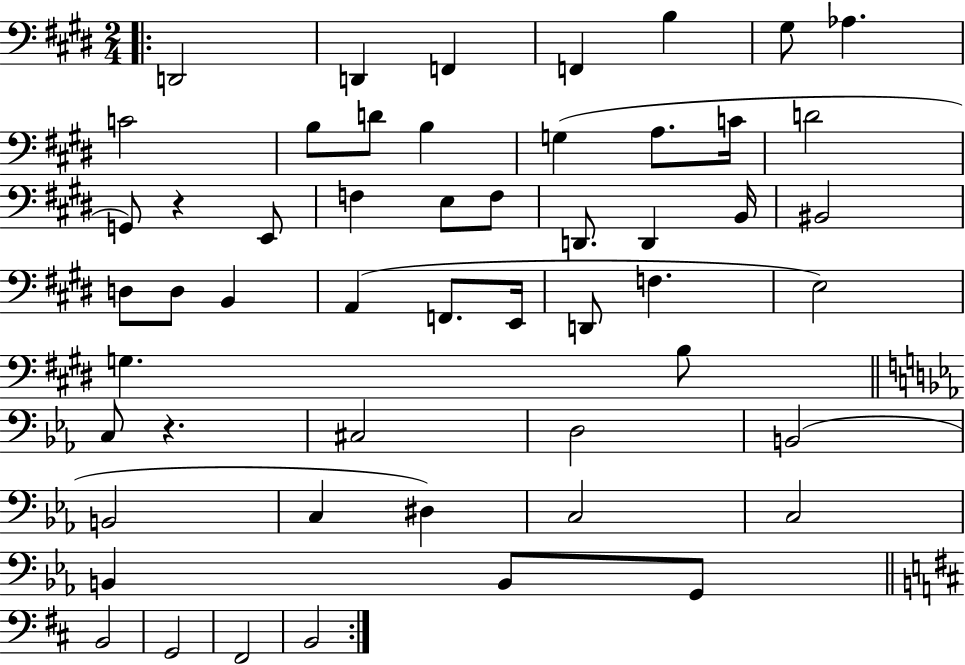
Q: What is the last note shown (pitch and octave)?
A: B2